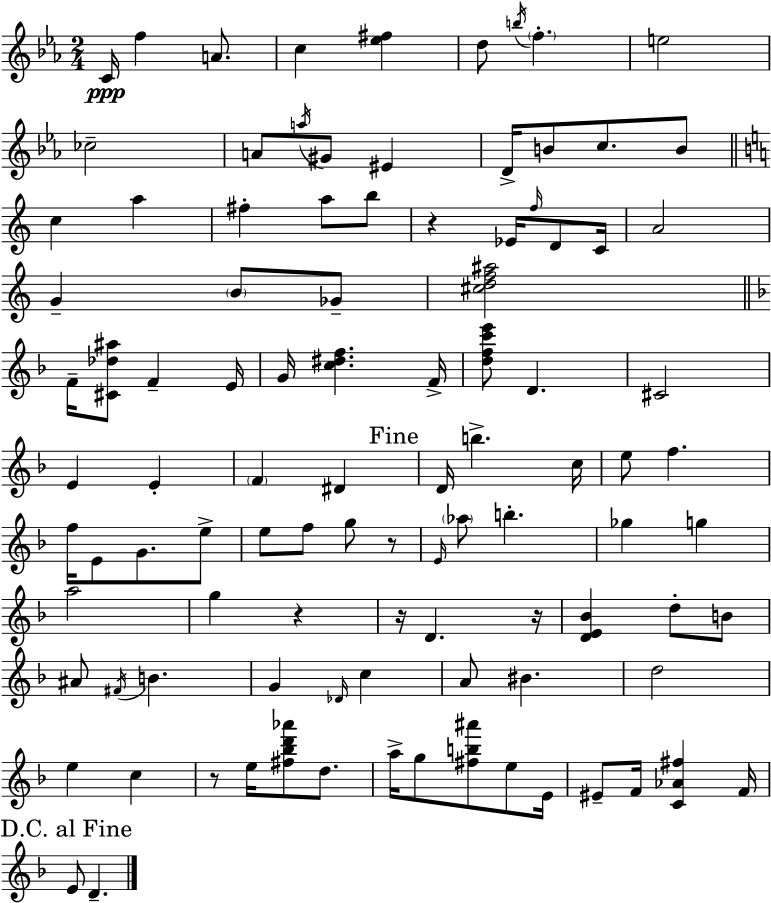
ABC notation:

X:1
T:
M:2/4
L:1/8
K:Cm
!ppp!C/2 f2 =A3/2 | c2 [e^f]2 | d {/=b/2} .f3 | =e4 |
!tenuto!_c4 | =A {/=a/2} ^G ^E2 | !accent!D/2 =B c3/2 =B ||
K:C
c2 a2 | .^f2 a b | z2 _E/2 {f/2} D C/2 | A4 |
!tenuto!G2 B !tenuto!_G | [^cdf^a]4 ||
K:F
!tenuto!F/2 [^C_d^a] !tenuto!F2 E/2 | G/2 [c^df]3 !accent!F/2 | [dfc'e'] D3 | ^C4 |
E2 .E2 | F2 ^D2 "^Fine"| D/2 !accent!=b3 c/2 | e f3 |
f/2 E G3/2 !accent!e | e f g z | {E/2} _a .=b3 | _g2 =g2 |
a4 | g2 z2 | z/2 D3 z/2 | [DEB]2 .d =B |
^A {/^F/2} =B3 | G2 {_D/2} c2 | A ^B3 | d4 |
e2 c2 | z e/2 [^fbd'_a'] d3/2 | !accent!a/2 g [^f=b^a'] e E/2 | !tenuto!^E F/2 [C_A^f]2 =F/2 |
E !tenuto!D3 "^D.C. al Fine"|]